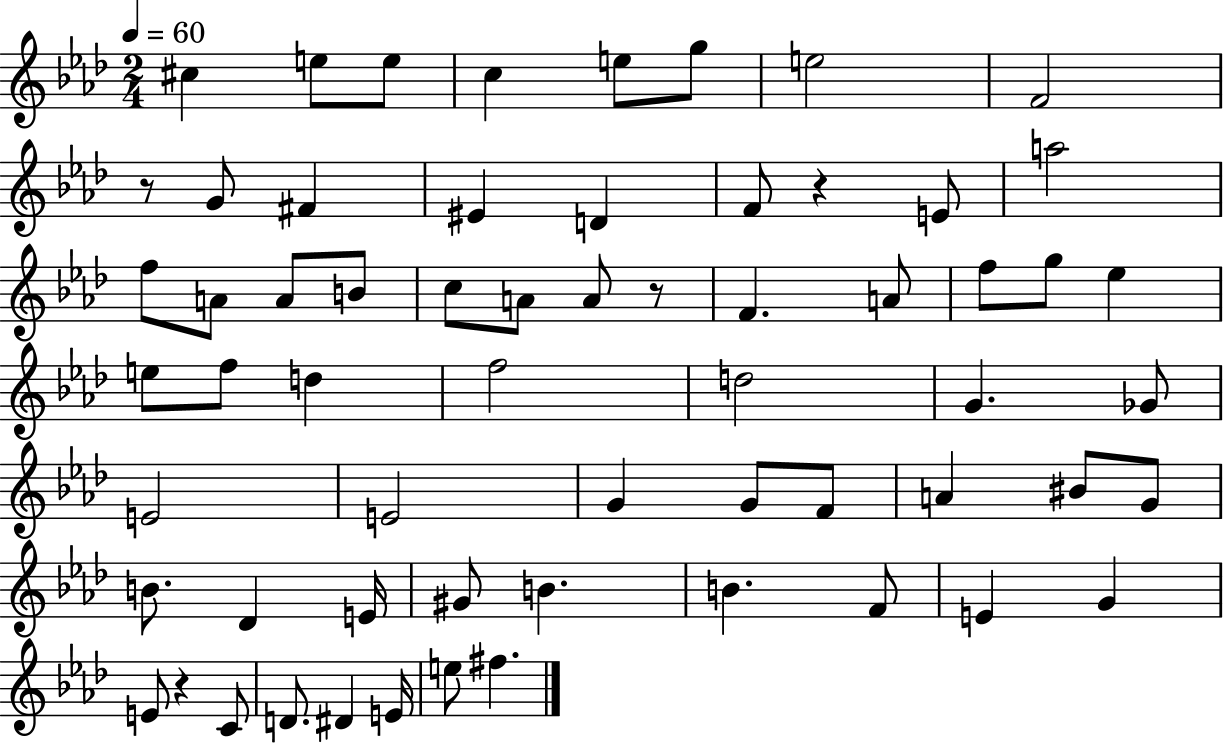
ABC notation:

X:1
T:
M:2/4
L:1/8
Q:1/4=60
K:Ab
^c2 =e =e | c2 =e g | =e4 | F4 |
z G ^F2 | ^E2 =D2 | F z2 =E | =a4 |
f =A =A =B | c =A =A z | F3 =A | f g e2 |
=e f =d2 | f4 | =d4 | G3 _G |
=E4 | =E4 | G2 G F | =A2 ^B G |
=B3/2 D2 =E/2 | ^G =B3 | =B3 F | =E2 G2 |
=E z2 C | =D3/2 ^D2 =E/2 | =e ^f3 |]